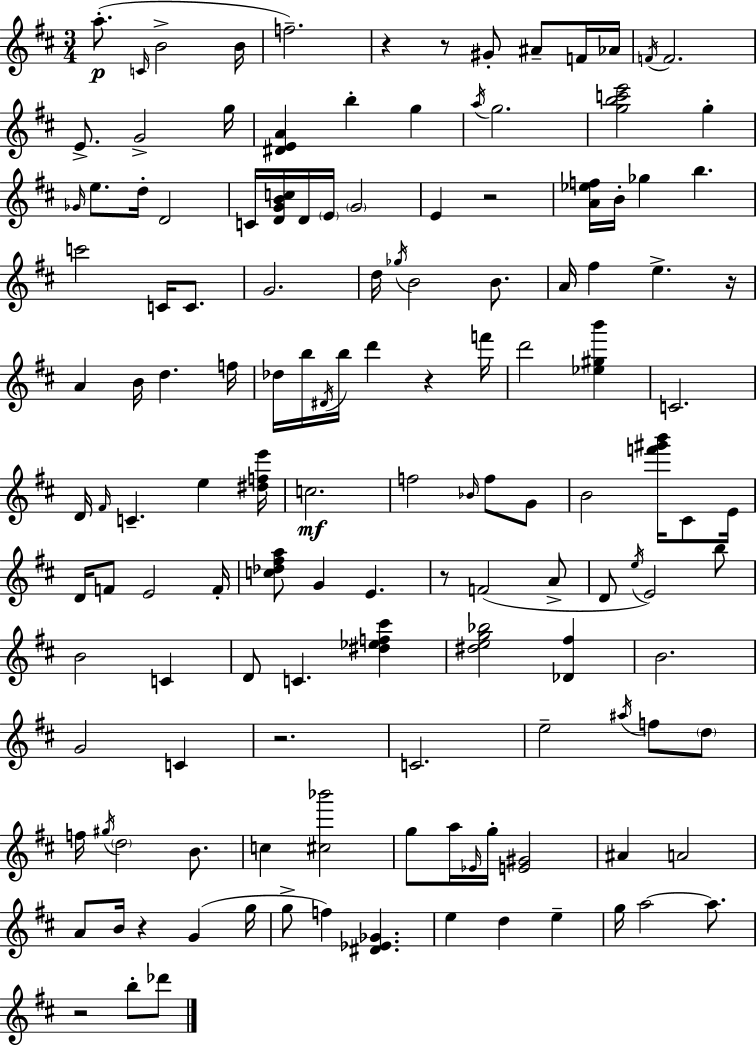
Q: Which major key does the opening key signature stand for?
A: D major